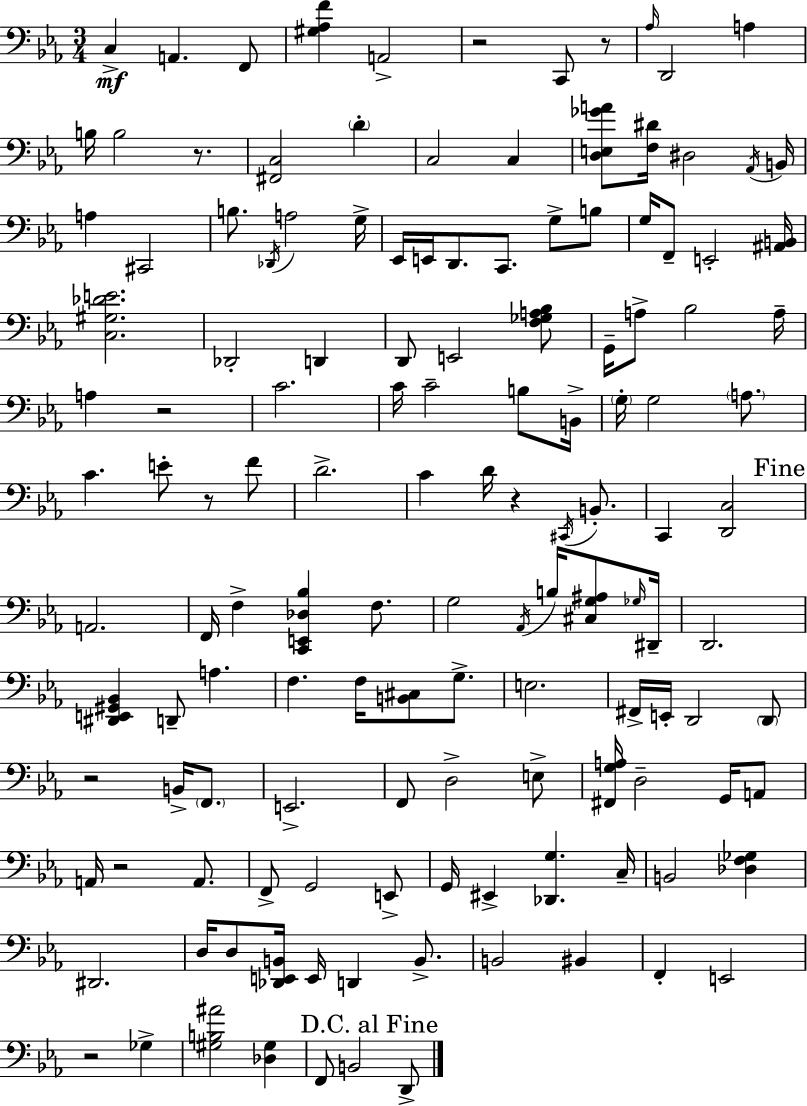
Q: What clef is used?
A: bass